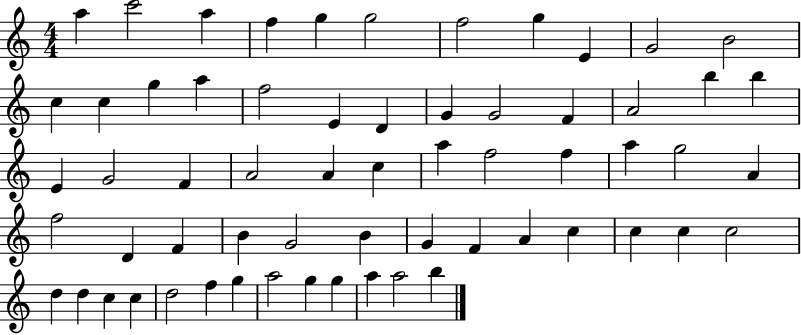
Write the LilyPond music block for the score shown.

{
  \clef treble
  \numericTimeSignature
  \time 4/4
  \key c \major
  a''4 c'''2 a''4 | f''4 g''4 g''2 | f''2 g''4 e'4 | g'2 b'2 | \break c''4 c''4 g''4 a''4 | f''2 e'4 d'4 | g'4 g'2 f'4 | a'2 b''4 b''4 | \break e'4 g'2 f'4 | a'2 a'4 c''4 | a''4 f''2 f''4 | a''4 g''2 a'4 | \break f''2 d'4 f'4 | b'4 g'2 b'4 | g'4 f'4 a'4 c''4 | c''4 c''4 c''2 | \break d''4 d''4 c''4 c''4 | d''2 f''4 g''4 | a''2 g''4 g''4 | a''4 a''2 b''4 | \break \bar "|."
}